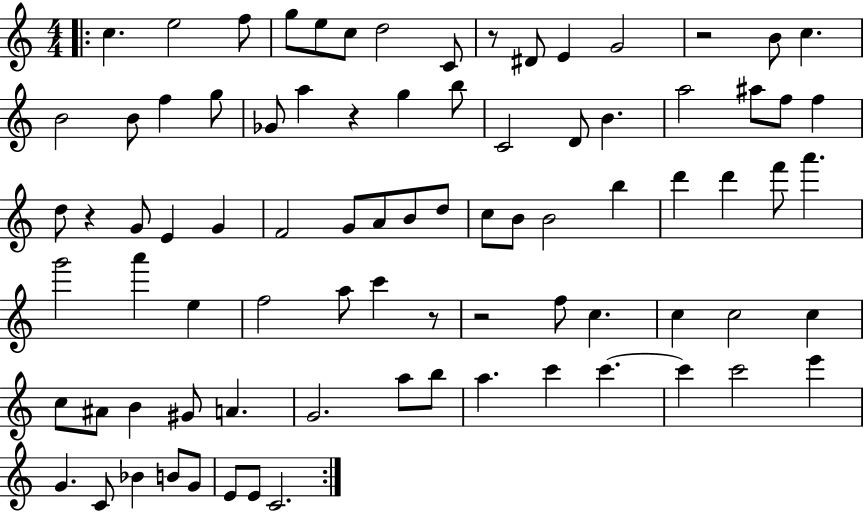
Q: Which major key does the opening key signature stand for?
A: C major